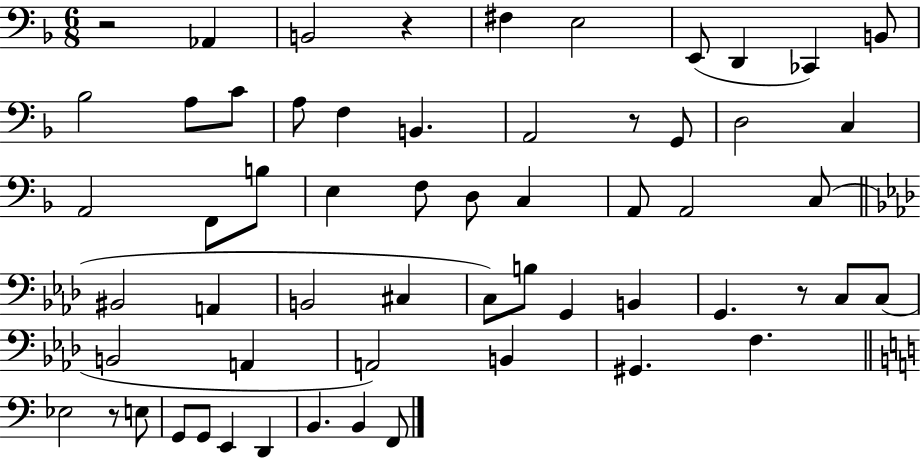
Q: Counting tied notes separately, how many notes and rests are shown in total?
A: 59